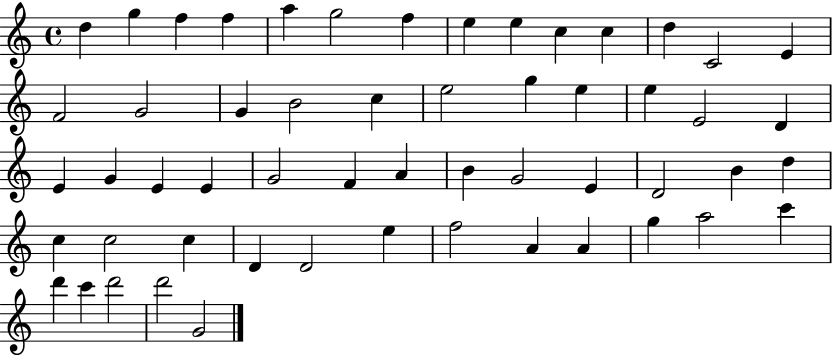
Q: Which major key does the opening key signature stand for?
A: C major